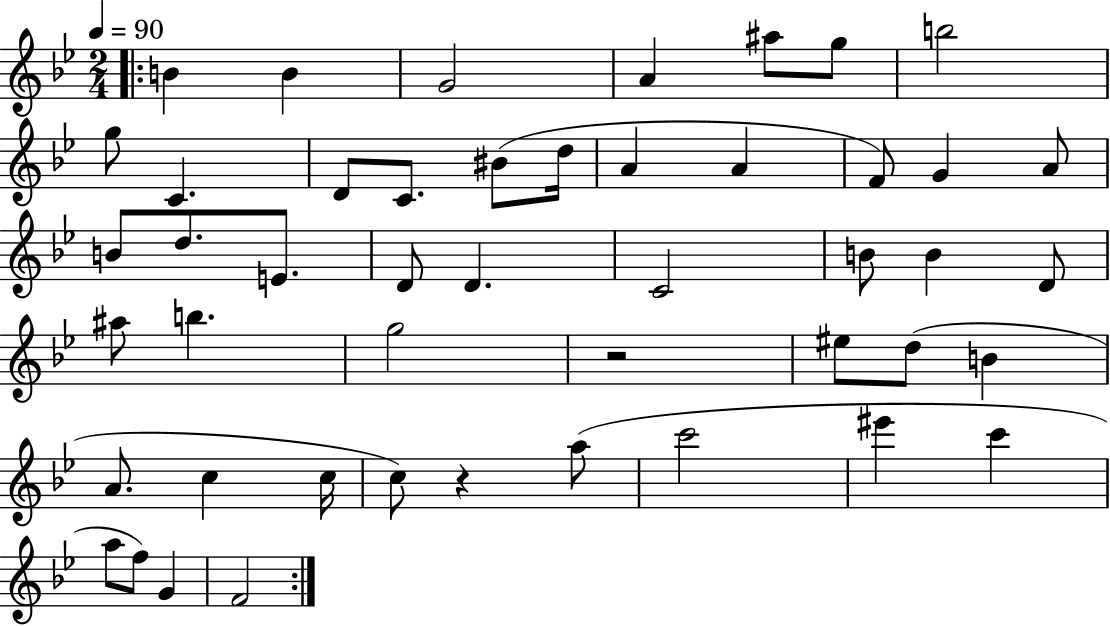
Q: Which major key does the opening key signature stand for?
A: Bb major